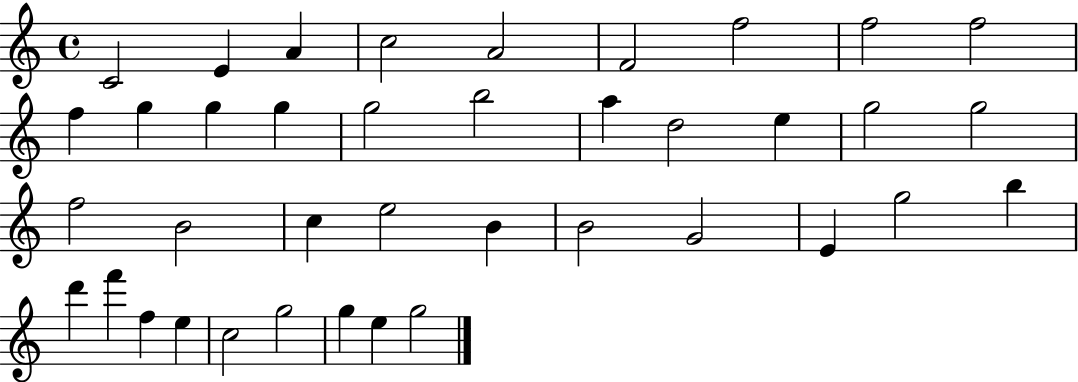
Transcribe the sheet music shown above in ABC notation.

X:1
T:
M:C
L:1/8
K:C
C4 E2 A2 | c4 A4 | F4 f4 | f4 f4 |
f2 g2 g2 g2 | g4 b4 | a2 d4 e2 | g4 g4 |
f4 B4 | c2 e4 B2 | B4 G4 | E2 g4 b2 |
d'2 f'2 f2 e2 | c4 g4 | g2 e2 g4 |]